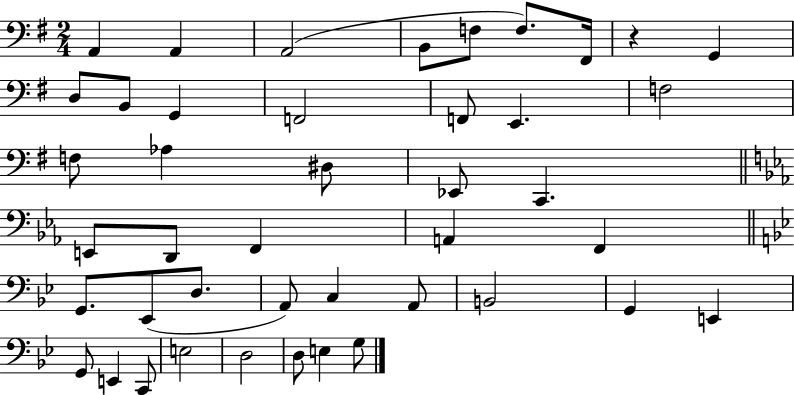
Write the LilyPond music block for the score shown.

{
  \clef bass
  \numericTimeSignature
  \time 2/4
  \key g \major
  a,4 a,4 | a,2( | b,8 f8 f8.) fis,16 | r4 g,4 | \break d8 b,8 g,4 | f,2 | f,8 e,4. | f2 | \break f8 aes4 dis8 | ees,8 c,4. | \bar "||" \break \key ees \major e,8 d,8 f,4 | a,4 f,4 | \bar "||" \break \key bes \major g,8. ees,8( d8. | a,8) c4 a,8 | b,2 | g,4 e,4 | \break g,8 e,4 c,8 | e2 | d2 | d8 e4 g8 | \break \bar "|."
}